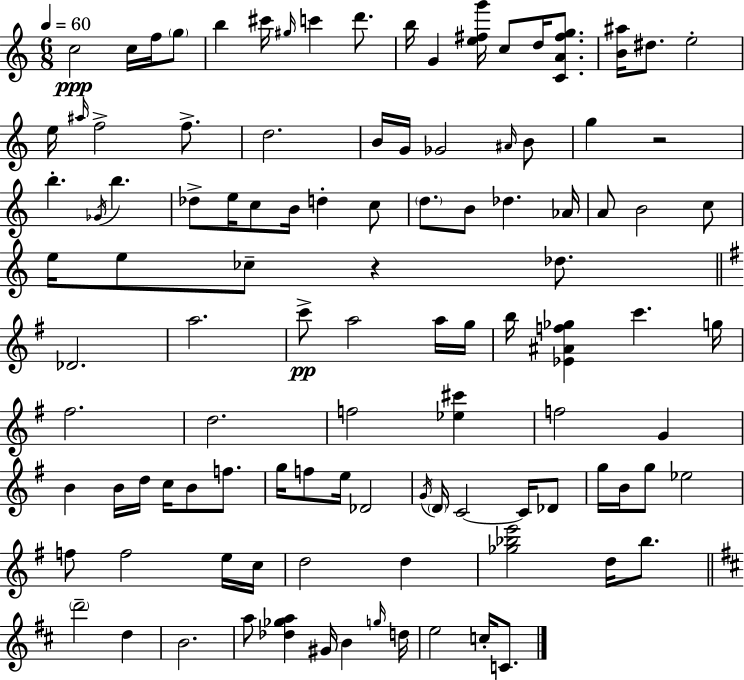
X:1
T:
M:6/8
L:1/8
Q:1/4=60
K:C
!ppp!c4 c/2 f/2 g | b2 ^c'/2 {^g/2} =c'2 d'3/2 | b/2 G2 [e^fg']/2 c d/2 [CA^fg]3/2 | [B^a]/2 ^d3/2 .e4 |
e/2 {^a/2} !accent!f4 !accent!f3/2 | d6 | B/2 G/2 _G4 {^A/2} B | g2 z4 |
.b3 {/_G/2} b3 | !accent!_d e/2 c B/2 .=d2 c | d3/2 B _d3 _A/2 | A B4 c |
e/2 e !tenuto!_c z2 _d3/2 ||
K:G
_D6 | a6 | !pp!!accent!c' a4 a/2 g/2 | b/2 [_E^A=f_g]2 c'3 =g/2 |
f6 | d6 | =f4 [_e^c']2 | =f4 G2 |
B2 B/2 d/2 c/2 B =f3/2 | g/2 =f e/2 _D4 | {/G/2} D/2 C4- C/2 _D | g/2 B/2 g _e4 |
=f =f4 e/2 c/2 | d4 d2 | [_g_be']4 d/2 _b3/2 ||
K:Bm
!tenuto!d'4 d2 | B6 | a [_d_ga]2 ^G/2 B2 {=g/2} =d/2 | e4 .=c/2 =C3/2 |]